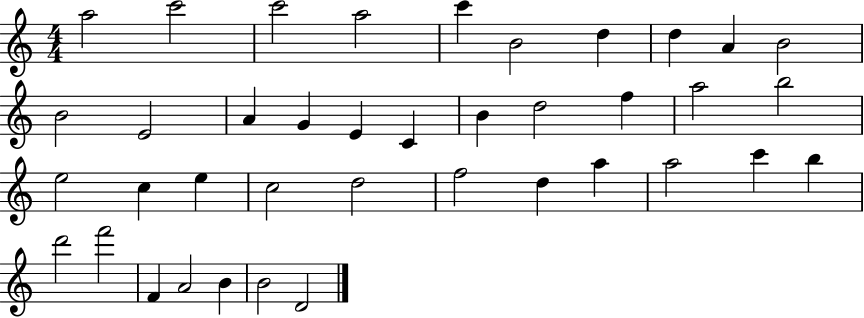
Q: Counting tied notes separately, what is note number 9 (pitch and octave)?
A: A4